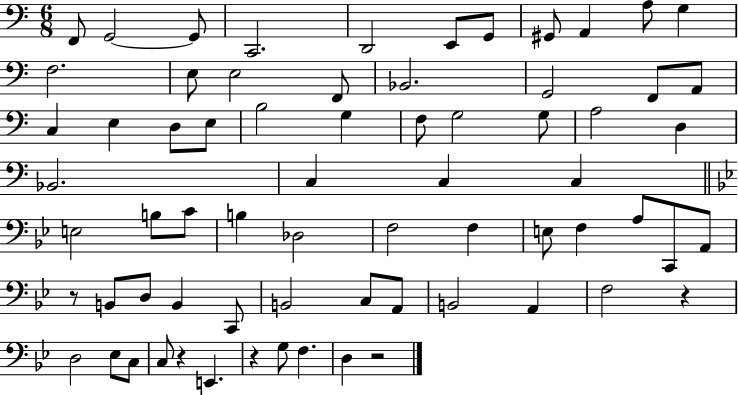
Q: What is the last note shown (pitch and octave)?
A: D3